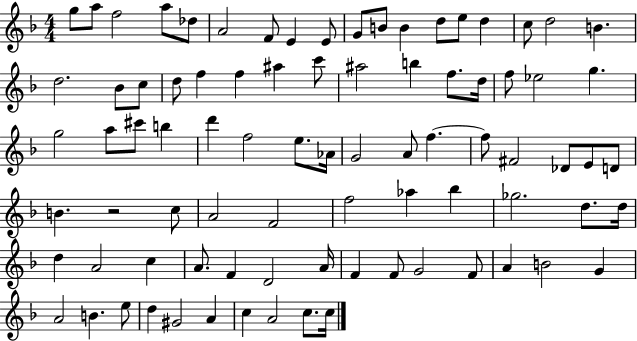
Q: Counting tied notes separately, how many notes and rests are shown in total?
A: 84